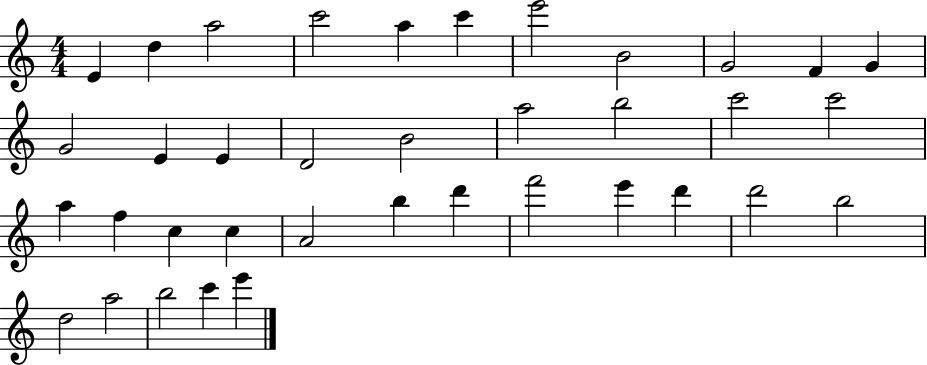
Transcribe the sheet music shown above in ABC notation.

X:1
T:
M:4/4
L:1/8
K:C
E2 d2 a4 | c'4 a2 c'2 | e'4 B4 | G4 F2 G2 |
G4 E2 E2 | D4 B4 | a4 b4 | c'4 c'4 |
a2 f2 c2 c2 | A4 b2 d'2 | f'4 e'2 d'2 | d'4 b4 |
d4 a4 | b4 c'2 e'2 |]